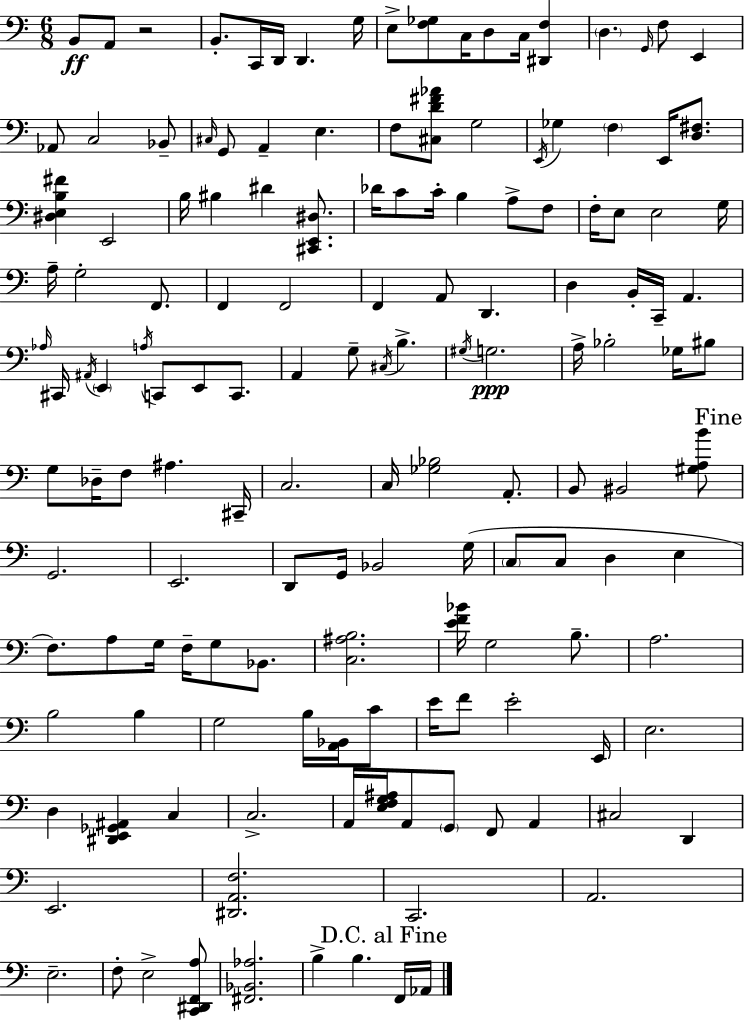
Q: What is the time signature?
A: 6/8